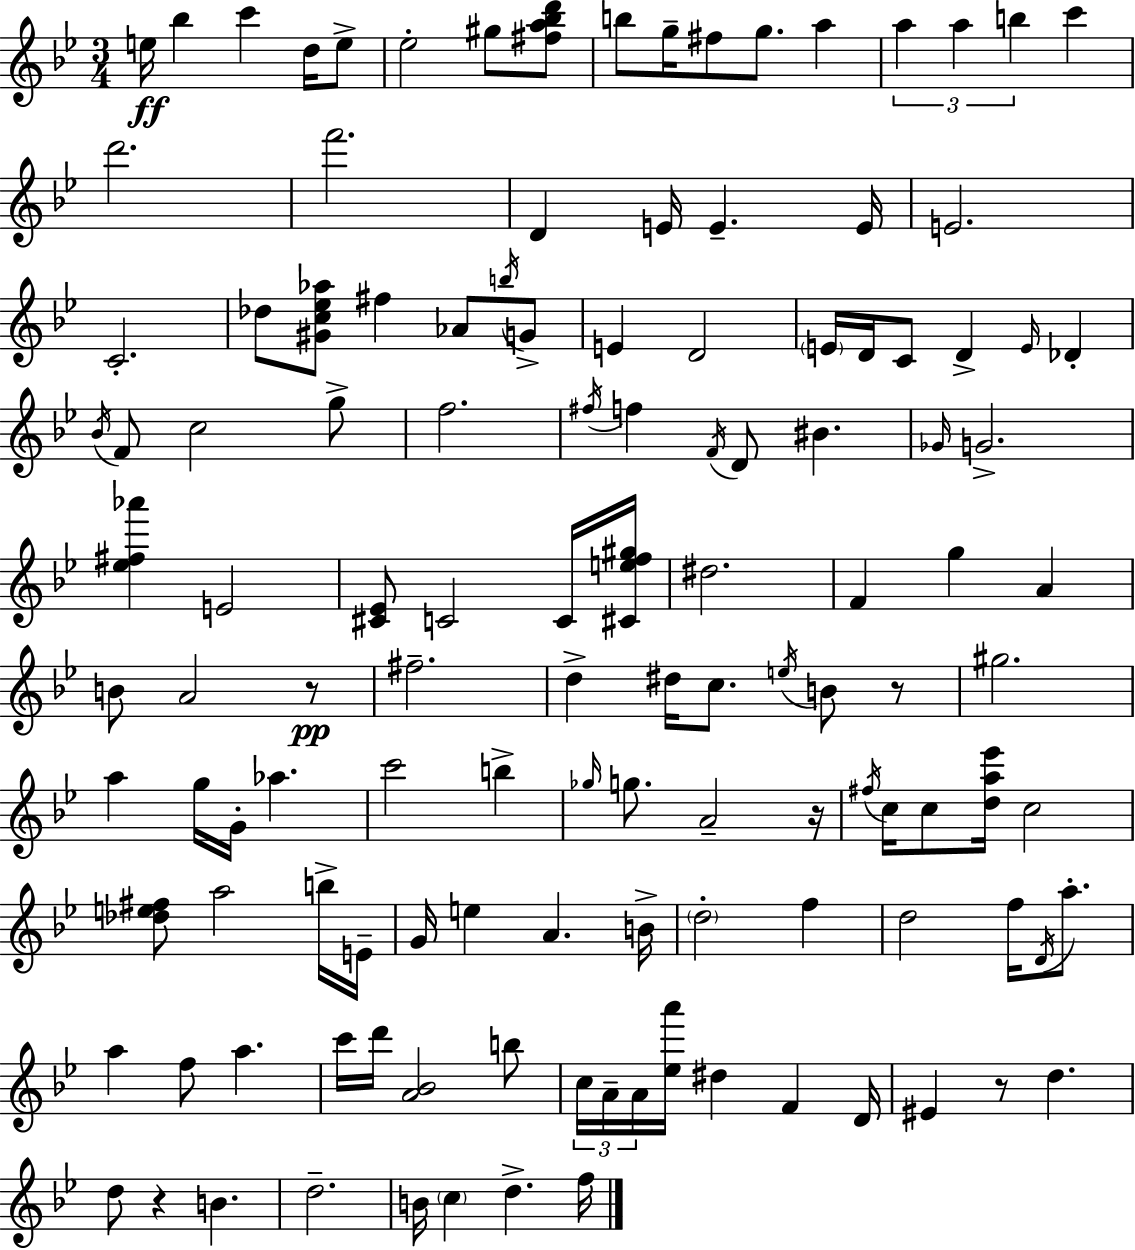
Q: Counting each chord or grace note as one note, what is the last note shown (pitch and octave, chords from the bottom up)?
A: F5